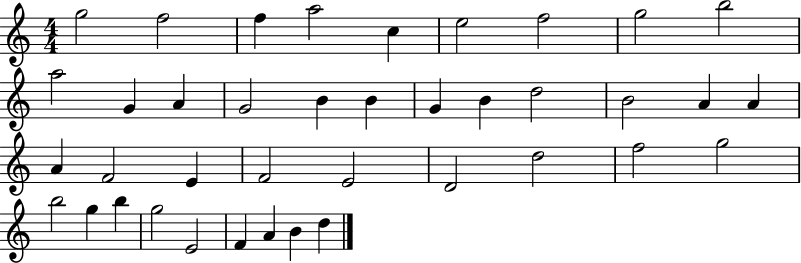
G5/h F5/h F5/q A5/h C5/q E5/h F5/h G5/h B5/h A5/h G4/q A4/q G4/h B4/q B4/q G4/q B4/q D5/h B4/h A4/q A4/q A4/q F4/h E4/q F4/h E4/h D4/h D5/h F5/h G5/h B5/h G5/q B5/q G5/h E4/h F4/q A4/q B4/q D5/q